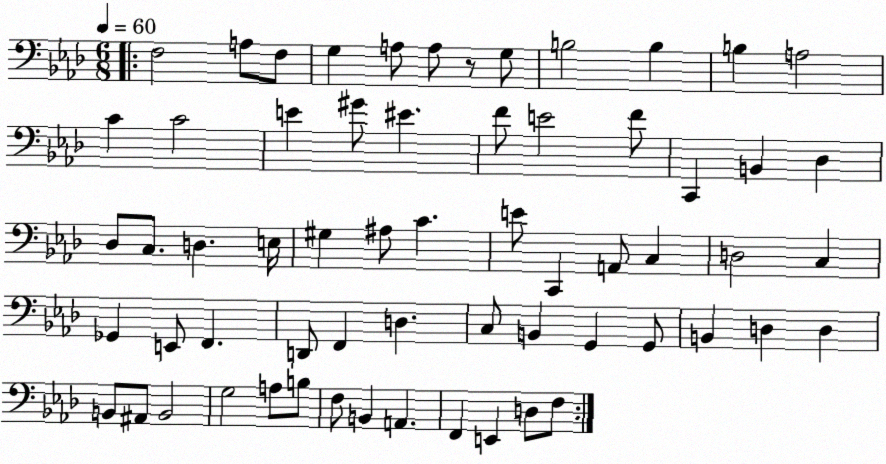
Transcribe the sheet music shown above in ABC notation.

X:1
T:
M:6/8
L:1/8
Q:1/4=60
K:Ab clef=bass
|: F,4 =A, F, | G,2 =A, =A, z G, | =B,4 =B,2 | =B,2 =A,4 |
C2 C4 | =E2 ^G ^E3 | F =E4 F | C,,2 =B,,2 D,2 |
D, C,3/2 =D,3 =E,/2 | ^G,2 ^A, C3 | =E C,,2 =A,, C,2 | =D,4 C,2 |
_G,,2 =E,, F,,3 | =D,, F,,2 =D,3 | C, =B,,2 G,,2 G,, | =B,,2 =D,2 =D,2 |
=B,, ^A,, =B,,4 | G,4 =A, =B, | F, =B,,2 =A,,3 | F,,2 =E,,2 =D, F, :|